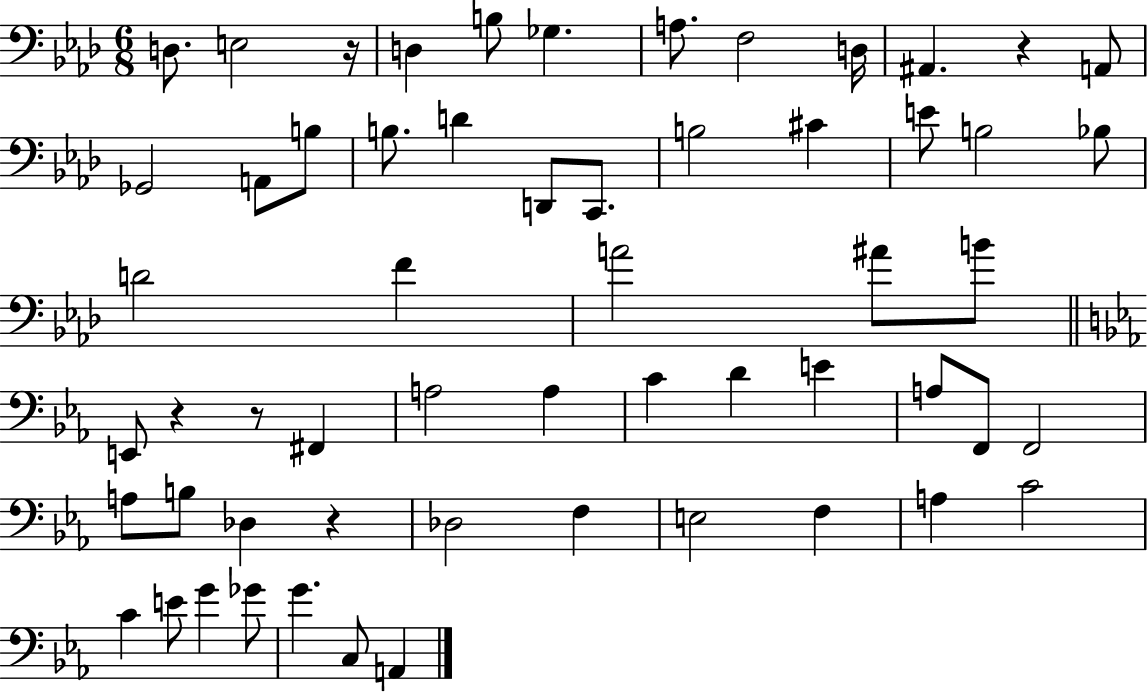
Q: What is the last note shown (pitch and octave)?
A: A2